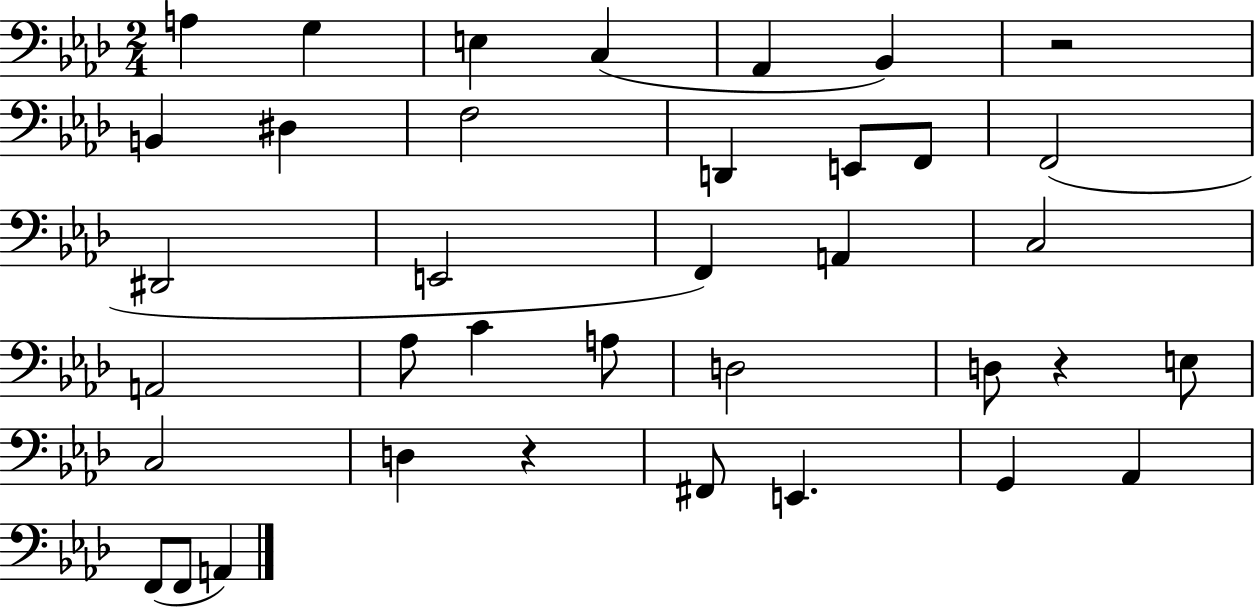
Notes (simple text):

A3/q G3/q E3/q C3/q Ab2/q Bb2/q R/h B2/q D#3/q F3/h D2/q E2/e F2/e F2/h D#2/h E2/h F2/q A2/q C3/h A2/h Ab3/e C4/q A3/e D3/h D3/e R/q E3/e C3/h D3/q R/q F#2/e E2/q. G2/q Ab2/q F2/e F2/e A2/q